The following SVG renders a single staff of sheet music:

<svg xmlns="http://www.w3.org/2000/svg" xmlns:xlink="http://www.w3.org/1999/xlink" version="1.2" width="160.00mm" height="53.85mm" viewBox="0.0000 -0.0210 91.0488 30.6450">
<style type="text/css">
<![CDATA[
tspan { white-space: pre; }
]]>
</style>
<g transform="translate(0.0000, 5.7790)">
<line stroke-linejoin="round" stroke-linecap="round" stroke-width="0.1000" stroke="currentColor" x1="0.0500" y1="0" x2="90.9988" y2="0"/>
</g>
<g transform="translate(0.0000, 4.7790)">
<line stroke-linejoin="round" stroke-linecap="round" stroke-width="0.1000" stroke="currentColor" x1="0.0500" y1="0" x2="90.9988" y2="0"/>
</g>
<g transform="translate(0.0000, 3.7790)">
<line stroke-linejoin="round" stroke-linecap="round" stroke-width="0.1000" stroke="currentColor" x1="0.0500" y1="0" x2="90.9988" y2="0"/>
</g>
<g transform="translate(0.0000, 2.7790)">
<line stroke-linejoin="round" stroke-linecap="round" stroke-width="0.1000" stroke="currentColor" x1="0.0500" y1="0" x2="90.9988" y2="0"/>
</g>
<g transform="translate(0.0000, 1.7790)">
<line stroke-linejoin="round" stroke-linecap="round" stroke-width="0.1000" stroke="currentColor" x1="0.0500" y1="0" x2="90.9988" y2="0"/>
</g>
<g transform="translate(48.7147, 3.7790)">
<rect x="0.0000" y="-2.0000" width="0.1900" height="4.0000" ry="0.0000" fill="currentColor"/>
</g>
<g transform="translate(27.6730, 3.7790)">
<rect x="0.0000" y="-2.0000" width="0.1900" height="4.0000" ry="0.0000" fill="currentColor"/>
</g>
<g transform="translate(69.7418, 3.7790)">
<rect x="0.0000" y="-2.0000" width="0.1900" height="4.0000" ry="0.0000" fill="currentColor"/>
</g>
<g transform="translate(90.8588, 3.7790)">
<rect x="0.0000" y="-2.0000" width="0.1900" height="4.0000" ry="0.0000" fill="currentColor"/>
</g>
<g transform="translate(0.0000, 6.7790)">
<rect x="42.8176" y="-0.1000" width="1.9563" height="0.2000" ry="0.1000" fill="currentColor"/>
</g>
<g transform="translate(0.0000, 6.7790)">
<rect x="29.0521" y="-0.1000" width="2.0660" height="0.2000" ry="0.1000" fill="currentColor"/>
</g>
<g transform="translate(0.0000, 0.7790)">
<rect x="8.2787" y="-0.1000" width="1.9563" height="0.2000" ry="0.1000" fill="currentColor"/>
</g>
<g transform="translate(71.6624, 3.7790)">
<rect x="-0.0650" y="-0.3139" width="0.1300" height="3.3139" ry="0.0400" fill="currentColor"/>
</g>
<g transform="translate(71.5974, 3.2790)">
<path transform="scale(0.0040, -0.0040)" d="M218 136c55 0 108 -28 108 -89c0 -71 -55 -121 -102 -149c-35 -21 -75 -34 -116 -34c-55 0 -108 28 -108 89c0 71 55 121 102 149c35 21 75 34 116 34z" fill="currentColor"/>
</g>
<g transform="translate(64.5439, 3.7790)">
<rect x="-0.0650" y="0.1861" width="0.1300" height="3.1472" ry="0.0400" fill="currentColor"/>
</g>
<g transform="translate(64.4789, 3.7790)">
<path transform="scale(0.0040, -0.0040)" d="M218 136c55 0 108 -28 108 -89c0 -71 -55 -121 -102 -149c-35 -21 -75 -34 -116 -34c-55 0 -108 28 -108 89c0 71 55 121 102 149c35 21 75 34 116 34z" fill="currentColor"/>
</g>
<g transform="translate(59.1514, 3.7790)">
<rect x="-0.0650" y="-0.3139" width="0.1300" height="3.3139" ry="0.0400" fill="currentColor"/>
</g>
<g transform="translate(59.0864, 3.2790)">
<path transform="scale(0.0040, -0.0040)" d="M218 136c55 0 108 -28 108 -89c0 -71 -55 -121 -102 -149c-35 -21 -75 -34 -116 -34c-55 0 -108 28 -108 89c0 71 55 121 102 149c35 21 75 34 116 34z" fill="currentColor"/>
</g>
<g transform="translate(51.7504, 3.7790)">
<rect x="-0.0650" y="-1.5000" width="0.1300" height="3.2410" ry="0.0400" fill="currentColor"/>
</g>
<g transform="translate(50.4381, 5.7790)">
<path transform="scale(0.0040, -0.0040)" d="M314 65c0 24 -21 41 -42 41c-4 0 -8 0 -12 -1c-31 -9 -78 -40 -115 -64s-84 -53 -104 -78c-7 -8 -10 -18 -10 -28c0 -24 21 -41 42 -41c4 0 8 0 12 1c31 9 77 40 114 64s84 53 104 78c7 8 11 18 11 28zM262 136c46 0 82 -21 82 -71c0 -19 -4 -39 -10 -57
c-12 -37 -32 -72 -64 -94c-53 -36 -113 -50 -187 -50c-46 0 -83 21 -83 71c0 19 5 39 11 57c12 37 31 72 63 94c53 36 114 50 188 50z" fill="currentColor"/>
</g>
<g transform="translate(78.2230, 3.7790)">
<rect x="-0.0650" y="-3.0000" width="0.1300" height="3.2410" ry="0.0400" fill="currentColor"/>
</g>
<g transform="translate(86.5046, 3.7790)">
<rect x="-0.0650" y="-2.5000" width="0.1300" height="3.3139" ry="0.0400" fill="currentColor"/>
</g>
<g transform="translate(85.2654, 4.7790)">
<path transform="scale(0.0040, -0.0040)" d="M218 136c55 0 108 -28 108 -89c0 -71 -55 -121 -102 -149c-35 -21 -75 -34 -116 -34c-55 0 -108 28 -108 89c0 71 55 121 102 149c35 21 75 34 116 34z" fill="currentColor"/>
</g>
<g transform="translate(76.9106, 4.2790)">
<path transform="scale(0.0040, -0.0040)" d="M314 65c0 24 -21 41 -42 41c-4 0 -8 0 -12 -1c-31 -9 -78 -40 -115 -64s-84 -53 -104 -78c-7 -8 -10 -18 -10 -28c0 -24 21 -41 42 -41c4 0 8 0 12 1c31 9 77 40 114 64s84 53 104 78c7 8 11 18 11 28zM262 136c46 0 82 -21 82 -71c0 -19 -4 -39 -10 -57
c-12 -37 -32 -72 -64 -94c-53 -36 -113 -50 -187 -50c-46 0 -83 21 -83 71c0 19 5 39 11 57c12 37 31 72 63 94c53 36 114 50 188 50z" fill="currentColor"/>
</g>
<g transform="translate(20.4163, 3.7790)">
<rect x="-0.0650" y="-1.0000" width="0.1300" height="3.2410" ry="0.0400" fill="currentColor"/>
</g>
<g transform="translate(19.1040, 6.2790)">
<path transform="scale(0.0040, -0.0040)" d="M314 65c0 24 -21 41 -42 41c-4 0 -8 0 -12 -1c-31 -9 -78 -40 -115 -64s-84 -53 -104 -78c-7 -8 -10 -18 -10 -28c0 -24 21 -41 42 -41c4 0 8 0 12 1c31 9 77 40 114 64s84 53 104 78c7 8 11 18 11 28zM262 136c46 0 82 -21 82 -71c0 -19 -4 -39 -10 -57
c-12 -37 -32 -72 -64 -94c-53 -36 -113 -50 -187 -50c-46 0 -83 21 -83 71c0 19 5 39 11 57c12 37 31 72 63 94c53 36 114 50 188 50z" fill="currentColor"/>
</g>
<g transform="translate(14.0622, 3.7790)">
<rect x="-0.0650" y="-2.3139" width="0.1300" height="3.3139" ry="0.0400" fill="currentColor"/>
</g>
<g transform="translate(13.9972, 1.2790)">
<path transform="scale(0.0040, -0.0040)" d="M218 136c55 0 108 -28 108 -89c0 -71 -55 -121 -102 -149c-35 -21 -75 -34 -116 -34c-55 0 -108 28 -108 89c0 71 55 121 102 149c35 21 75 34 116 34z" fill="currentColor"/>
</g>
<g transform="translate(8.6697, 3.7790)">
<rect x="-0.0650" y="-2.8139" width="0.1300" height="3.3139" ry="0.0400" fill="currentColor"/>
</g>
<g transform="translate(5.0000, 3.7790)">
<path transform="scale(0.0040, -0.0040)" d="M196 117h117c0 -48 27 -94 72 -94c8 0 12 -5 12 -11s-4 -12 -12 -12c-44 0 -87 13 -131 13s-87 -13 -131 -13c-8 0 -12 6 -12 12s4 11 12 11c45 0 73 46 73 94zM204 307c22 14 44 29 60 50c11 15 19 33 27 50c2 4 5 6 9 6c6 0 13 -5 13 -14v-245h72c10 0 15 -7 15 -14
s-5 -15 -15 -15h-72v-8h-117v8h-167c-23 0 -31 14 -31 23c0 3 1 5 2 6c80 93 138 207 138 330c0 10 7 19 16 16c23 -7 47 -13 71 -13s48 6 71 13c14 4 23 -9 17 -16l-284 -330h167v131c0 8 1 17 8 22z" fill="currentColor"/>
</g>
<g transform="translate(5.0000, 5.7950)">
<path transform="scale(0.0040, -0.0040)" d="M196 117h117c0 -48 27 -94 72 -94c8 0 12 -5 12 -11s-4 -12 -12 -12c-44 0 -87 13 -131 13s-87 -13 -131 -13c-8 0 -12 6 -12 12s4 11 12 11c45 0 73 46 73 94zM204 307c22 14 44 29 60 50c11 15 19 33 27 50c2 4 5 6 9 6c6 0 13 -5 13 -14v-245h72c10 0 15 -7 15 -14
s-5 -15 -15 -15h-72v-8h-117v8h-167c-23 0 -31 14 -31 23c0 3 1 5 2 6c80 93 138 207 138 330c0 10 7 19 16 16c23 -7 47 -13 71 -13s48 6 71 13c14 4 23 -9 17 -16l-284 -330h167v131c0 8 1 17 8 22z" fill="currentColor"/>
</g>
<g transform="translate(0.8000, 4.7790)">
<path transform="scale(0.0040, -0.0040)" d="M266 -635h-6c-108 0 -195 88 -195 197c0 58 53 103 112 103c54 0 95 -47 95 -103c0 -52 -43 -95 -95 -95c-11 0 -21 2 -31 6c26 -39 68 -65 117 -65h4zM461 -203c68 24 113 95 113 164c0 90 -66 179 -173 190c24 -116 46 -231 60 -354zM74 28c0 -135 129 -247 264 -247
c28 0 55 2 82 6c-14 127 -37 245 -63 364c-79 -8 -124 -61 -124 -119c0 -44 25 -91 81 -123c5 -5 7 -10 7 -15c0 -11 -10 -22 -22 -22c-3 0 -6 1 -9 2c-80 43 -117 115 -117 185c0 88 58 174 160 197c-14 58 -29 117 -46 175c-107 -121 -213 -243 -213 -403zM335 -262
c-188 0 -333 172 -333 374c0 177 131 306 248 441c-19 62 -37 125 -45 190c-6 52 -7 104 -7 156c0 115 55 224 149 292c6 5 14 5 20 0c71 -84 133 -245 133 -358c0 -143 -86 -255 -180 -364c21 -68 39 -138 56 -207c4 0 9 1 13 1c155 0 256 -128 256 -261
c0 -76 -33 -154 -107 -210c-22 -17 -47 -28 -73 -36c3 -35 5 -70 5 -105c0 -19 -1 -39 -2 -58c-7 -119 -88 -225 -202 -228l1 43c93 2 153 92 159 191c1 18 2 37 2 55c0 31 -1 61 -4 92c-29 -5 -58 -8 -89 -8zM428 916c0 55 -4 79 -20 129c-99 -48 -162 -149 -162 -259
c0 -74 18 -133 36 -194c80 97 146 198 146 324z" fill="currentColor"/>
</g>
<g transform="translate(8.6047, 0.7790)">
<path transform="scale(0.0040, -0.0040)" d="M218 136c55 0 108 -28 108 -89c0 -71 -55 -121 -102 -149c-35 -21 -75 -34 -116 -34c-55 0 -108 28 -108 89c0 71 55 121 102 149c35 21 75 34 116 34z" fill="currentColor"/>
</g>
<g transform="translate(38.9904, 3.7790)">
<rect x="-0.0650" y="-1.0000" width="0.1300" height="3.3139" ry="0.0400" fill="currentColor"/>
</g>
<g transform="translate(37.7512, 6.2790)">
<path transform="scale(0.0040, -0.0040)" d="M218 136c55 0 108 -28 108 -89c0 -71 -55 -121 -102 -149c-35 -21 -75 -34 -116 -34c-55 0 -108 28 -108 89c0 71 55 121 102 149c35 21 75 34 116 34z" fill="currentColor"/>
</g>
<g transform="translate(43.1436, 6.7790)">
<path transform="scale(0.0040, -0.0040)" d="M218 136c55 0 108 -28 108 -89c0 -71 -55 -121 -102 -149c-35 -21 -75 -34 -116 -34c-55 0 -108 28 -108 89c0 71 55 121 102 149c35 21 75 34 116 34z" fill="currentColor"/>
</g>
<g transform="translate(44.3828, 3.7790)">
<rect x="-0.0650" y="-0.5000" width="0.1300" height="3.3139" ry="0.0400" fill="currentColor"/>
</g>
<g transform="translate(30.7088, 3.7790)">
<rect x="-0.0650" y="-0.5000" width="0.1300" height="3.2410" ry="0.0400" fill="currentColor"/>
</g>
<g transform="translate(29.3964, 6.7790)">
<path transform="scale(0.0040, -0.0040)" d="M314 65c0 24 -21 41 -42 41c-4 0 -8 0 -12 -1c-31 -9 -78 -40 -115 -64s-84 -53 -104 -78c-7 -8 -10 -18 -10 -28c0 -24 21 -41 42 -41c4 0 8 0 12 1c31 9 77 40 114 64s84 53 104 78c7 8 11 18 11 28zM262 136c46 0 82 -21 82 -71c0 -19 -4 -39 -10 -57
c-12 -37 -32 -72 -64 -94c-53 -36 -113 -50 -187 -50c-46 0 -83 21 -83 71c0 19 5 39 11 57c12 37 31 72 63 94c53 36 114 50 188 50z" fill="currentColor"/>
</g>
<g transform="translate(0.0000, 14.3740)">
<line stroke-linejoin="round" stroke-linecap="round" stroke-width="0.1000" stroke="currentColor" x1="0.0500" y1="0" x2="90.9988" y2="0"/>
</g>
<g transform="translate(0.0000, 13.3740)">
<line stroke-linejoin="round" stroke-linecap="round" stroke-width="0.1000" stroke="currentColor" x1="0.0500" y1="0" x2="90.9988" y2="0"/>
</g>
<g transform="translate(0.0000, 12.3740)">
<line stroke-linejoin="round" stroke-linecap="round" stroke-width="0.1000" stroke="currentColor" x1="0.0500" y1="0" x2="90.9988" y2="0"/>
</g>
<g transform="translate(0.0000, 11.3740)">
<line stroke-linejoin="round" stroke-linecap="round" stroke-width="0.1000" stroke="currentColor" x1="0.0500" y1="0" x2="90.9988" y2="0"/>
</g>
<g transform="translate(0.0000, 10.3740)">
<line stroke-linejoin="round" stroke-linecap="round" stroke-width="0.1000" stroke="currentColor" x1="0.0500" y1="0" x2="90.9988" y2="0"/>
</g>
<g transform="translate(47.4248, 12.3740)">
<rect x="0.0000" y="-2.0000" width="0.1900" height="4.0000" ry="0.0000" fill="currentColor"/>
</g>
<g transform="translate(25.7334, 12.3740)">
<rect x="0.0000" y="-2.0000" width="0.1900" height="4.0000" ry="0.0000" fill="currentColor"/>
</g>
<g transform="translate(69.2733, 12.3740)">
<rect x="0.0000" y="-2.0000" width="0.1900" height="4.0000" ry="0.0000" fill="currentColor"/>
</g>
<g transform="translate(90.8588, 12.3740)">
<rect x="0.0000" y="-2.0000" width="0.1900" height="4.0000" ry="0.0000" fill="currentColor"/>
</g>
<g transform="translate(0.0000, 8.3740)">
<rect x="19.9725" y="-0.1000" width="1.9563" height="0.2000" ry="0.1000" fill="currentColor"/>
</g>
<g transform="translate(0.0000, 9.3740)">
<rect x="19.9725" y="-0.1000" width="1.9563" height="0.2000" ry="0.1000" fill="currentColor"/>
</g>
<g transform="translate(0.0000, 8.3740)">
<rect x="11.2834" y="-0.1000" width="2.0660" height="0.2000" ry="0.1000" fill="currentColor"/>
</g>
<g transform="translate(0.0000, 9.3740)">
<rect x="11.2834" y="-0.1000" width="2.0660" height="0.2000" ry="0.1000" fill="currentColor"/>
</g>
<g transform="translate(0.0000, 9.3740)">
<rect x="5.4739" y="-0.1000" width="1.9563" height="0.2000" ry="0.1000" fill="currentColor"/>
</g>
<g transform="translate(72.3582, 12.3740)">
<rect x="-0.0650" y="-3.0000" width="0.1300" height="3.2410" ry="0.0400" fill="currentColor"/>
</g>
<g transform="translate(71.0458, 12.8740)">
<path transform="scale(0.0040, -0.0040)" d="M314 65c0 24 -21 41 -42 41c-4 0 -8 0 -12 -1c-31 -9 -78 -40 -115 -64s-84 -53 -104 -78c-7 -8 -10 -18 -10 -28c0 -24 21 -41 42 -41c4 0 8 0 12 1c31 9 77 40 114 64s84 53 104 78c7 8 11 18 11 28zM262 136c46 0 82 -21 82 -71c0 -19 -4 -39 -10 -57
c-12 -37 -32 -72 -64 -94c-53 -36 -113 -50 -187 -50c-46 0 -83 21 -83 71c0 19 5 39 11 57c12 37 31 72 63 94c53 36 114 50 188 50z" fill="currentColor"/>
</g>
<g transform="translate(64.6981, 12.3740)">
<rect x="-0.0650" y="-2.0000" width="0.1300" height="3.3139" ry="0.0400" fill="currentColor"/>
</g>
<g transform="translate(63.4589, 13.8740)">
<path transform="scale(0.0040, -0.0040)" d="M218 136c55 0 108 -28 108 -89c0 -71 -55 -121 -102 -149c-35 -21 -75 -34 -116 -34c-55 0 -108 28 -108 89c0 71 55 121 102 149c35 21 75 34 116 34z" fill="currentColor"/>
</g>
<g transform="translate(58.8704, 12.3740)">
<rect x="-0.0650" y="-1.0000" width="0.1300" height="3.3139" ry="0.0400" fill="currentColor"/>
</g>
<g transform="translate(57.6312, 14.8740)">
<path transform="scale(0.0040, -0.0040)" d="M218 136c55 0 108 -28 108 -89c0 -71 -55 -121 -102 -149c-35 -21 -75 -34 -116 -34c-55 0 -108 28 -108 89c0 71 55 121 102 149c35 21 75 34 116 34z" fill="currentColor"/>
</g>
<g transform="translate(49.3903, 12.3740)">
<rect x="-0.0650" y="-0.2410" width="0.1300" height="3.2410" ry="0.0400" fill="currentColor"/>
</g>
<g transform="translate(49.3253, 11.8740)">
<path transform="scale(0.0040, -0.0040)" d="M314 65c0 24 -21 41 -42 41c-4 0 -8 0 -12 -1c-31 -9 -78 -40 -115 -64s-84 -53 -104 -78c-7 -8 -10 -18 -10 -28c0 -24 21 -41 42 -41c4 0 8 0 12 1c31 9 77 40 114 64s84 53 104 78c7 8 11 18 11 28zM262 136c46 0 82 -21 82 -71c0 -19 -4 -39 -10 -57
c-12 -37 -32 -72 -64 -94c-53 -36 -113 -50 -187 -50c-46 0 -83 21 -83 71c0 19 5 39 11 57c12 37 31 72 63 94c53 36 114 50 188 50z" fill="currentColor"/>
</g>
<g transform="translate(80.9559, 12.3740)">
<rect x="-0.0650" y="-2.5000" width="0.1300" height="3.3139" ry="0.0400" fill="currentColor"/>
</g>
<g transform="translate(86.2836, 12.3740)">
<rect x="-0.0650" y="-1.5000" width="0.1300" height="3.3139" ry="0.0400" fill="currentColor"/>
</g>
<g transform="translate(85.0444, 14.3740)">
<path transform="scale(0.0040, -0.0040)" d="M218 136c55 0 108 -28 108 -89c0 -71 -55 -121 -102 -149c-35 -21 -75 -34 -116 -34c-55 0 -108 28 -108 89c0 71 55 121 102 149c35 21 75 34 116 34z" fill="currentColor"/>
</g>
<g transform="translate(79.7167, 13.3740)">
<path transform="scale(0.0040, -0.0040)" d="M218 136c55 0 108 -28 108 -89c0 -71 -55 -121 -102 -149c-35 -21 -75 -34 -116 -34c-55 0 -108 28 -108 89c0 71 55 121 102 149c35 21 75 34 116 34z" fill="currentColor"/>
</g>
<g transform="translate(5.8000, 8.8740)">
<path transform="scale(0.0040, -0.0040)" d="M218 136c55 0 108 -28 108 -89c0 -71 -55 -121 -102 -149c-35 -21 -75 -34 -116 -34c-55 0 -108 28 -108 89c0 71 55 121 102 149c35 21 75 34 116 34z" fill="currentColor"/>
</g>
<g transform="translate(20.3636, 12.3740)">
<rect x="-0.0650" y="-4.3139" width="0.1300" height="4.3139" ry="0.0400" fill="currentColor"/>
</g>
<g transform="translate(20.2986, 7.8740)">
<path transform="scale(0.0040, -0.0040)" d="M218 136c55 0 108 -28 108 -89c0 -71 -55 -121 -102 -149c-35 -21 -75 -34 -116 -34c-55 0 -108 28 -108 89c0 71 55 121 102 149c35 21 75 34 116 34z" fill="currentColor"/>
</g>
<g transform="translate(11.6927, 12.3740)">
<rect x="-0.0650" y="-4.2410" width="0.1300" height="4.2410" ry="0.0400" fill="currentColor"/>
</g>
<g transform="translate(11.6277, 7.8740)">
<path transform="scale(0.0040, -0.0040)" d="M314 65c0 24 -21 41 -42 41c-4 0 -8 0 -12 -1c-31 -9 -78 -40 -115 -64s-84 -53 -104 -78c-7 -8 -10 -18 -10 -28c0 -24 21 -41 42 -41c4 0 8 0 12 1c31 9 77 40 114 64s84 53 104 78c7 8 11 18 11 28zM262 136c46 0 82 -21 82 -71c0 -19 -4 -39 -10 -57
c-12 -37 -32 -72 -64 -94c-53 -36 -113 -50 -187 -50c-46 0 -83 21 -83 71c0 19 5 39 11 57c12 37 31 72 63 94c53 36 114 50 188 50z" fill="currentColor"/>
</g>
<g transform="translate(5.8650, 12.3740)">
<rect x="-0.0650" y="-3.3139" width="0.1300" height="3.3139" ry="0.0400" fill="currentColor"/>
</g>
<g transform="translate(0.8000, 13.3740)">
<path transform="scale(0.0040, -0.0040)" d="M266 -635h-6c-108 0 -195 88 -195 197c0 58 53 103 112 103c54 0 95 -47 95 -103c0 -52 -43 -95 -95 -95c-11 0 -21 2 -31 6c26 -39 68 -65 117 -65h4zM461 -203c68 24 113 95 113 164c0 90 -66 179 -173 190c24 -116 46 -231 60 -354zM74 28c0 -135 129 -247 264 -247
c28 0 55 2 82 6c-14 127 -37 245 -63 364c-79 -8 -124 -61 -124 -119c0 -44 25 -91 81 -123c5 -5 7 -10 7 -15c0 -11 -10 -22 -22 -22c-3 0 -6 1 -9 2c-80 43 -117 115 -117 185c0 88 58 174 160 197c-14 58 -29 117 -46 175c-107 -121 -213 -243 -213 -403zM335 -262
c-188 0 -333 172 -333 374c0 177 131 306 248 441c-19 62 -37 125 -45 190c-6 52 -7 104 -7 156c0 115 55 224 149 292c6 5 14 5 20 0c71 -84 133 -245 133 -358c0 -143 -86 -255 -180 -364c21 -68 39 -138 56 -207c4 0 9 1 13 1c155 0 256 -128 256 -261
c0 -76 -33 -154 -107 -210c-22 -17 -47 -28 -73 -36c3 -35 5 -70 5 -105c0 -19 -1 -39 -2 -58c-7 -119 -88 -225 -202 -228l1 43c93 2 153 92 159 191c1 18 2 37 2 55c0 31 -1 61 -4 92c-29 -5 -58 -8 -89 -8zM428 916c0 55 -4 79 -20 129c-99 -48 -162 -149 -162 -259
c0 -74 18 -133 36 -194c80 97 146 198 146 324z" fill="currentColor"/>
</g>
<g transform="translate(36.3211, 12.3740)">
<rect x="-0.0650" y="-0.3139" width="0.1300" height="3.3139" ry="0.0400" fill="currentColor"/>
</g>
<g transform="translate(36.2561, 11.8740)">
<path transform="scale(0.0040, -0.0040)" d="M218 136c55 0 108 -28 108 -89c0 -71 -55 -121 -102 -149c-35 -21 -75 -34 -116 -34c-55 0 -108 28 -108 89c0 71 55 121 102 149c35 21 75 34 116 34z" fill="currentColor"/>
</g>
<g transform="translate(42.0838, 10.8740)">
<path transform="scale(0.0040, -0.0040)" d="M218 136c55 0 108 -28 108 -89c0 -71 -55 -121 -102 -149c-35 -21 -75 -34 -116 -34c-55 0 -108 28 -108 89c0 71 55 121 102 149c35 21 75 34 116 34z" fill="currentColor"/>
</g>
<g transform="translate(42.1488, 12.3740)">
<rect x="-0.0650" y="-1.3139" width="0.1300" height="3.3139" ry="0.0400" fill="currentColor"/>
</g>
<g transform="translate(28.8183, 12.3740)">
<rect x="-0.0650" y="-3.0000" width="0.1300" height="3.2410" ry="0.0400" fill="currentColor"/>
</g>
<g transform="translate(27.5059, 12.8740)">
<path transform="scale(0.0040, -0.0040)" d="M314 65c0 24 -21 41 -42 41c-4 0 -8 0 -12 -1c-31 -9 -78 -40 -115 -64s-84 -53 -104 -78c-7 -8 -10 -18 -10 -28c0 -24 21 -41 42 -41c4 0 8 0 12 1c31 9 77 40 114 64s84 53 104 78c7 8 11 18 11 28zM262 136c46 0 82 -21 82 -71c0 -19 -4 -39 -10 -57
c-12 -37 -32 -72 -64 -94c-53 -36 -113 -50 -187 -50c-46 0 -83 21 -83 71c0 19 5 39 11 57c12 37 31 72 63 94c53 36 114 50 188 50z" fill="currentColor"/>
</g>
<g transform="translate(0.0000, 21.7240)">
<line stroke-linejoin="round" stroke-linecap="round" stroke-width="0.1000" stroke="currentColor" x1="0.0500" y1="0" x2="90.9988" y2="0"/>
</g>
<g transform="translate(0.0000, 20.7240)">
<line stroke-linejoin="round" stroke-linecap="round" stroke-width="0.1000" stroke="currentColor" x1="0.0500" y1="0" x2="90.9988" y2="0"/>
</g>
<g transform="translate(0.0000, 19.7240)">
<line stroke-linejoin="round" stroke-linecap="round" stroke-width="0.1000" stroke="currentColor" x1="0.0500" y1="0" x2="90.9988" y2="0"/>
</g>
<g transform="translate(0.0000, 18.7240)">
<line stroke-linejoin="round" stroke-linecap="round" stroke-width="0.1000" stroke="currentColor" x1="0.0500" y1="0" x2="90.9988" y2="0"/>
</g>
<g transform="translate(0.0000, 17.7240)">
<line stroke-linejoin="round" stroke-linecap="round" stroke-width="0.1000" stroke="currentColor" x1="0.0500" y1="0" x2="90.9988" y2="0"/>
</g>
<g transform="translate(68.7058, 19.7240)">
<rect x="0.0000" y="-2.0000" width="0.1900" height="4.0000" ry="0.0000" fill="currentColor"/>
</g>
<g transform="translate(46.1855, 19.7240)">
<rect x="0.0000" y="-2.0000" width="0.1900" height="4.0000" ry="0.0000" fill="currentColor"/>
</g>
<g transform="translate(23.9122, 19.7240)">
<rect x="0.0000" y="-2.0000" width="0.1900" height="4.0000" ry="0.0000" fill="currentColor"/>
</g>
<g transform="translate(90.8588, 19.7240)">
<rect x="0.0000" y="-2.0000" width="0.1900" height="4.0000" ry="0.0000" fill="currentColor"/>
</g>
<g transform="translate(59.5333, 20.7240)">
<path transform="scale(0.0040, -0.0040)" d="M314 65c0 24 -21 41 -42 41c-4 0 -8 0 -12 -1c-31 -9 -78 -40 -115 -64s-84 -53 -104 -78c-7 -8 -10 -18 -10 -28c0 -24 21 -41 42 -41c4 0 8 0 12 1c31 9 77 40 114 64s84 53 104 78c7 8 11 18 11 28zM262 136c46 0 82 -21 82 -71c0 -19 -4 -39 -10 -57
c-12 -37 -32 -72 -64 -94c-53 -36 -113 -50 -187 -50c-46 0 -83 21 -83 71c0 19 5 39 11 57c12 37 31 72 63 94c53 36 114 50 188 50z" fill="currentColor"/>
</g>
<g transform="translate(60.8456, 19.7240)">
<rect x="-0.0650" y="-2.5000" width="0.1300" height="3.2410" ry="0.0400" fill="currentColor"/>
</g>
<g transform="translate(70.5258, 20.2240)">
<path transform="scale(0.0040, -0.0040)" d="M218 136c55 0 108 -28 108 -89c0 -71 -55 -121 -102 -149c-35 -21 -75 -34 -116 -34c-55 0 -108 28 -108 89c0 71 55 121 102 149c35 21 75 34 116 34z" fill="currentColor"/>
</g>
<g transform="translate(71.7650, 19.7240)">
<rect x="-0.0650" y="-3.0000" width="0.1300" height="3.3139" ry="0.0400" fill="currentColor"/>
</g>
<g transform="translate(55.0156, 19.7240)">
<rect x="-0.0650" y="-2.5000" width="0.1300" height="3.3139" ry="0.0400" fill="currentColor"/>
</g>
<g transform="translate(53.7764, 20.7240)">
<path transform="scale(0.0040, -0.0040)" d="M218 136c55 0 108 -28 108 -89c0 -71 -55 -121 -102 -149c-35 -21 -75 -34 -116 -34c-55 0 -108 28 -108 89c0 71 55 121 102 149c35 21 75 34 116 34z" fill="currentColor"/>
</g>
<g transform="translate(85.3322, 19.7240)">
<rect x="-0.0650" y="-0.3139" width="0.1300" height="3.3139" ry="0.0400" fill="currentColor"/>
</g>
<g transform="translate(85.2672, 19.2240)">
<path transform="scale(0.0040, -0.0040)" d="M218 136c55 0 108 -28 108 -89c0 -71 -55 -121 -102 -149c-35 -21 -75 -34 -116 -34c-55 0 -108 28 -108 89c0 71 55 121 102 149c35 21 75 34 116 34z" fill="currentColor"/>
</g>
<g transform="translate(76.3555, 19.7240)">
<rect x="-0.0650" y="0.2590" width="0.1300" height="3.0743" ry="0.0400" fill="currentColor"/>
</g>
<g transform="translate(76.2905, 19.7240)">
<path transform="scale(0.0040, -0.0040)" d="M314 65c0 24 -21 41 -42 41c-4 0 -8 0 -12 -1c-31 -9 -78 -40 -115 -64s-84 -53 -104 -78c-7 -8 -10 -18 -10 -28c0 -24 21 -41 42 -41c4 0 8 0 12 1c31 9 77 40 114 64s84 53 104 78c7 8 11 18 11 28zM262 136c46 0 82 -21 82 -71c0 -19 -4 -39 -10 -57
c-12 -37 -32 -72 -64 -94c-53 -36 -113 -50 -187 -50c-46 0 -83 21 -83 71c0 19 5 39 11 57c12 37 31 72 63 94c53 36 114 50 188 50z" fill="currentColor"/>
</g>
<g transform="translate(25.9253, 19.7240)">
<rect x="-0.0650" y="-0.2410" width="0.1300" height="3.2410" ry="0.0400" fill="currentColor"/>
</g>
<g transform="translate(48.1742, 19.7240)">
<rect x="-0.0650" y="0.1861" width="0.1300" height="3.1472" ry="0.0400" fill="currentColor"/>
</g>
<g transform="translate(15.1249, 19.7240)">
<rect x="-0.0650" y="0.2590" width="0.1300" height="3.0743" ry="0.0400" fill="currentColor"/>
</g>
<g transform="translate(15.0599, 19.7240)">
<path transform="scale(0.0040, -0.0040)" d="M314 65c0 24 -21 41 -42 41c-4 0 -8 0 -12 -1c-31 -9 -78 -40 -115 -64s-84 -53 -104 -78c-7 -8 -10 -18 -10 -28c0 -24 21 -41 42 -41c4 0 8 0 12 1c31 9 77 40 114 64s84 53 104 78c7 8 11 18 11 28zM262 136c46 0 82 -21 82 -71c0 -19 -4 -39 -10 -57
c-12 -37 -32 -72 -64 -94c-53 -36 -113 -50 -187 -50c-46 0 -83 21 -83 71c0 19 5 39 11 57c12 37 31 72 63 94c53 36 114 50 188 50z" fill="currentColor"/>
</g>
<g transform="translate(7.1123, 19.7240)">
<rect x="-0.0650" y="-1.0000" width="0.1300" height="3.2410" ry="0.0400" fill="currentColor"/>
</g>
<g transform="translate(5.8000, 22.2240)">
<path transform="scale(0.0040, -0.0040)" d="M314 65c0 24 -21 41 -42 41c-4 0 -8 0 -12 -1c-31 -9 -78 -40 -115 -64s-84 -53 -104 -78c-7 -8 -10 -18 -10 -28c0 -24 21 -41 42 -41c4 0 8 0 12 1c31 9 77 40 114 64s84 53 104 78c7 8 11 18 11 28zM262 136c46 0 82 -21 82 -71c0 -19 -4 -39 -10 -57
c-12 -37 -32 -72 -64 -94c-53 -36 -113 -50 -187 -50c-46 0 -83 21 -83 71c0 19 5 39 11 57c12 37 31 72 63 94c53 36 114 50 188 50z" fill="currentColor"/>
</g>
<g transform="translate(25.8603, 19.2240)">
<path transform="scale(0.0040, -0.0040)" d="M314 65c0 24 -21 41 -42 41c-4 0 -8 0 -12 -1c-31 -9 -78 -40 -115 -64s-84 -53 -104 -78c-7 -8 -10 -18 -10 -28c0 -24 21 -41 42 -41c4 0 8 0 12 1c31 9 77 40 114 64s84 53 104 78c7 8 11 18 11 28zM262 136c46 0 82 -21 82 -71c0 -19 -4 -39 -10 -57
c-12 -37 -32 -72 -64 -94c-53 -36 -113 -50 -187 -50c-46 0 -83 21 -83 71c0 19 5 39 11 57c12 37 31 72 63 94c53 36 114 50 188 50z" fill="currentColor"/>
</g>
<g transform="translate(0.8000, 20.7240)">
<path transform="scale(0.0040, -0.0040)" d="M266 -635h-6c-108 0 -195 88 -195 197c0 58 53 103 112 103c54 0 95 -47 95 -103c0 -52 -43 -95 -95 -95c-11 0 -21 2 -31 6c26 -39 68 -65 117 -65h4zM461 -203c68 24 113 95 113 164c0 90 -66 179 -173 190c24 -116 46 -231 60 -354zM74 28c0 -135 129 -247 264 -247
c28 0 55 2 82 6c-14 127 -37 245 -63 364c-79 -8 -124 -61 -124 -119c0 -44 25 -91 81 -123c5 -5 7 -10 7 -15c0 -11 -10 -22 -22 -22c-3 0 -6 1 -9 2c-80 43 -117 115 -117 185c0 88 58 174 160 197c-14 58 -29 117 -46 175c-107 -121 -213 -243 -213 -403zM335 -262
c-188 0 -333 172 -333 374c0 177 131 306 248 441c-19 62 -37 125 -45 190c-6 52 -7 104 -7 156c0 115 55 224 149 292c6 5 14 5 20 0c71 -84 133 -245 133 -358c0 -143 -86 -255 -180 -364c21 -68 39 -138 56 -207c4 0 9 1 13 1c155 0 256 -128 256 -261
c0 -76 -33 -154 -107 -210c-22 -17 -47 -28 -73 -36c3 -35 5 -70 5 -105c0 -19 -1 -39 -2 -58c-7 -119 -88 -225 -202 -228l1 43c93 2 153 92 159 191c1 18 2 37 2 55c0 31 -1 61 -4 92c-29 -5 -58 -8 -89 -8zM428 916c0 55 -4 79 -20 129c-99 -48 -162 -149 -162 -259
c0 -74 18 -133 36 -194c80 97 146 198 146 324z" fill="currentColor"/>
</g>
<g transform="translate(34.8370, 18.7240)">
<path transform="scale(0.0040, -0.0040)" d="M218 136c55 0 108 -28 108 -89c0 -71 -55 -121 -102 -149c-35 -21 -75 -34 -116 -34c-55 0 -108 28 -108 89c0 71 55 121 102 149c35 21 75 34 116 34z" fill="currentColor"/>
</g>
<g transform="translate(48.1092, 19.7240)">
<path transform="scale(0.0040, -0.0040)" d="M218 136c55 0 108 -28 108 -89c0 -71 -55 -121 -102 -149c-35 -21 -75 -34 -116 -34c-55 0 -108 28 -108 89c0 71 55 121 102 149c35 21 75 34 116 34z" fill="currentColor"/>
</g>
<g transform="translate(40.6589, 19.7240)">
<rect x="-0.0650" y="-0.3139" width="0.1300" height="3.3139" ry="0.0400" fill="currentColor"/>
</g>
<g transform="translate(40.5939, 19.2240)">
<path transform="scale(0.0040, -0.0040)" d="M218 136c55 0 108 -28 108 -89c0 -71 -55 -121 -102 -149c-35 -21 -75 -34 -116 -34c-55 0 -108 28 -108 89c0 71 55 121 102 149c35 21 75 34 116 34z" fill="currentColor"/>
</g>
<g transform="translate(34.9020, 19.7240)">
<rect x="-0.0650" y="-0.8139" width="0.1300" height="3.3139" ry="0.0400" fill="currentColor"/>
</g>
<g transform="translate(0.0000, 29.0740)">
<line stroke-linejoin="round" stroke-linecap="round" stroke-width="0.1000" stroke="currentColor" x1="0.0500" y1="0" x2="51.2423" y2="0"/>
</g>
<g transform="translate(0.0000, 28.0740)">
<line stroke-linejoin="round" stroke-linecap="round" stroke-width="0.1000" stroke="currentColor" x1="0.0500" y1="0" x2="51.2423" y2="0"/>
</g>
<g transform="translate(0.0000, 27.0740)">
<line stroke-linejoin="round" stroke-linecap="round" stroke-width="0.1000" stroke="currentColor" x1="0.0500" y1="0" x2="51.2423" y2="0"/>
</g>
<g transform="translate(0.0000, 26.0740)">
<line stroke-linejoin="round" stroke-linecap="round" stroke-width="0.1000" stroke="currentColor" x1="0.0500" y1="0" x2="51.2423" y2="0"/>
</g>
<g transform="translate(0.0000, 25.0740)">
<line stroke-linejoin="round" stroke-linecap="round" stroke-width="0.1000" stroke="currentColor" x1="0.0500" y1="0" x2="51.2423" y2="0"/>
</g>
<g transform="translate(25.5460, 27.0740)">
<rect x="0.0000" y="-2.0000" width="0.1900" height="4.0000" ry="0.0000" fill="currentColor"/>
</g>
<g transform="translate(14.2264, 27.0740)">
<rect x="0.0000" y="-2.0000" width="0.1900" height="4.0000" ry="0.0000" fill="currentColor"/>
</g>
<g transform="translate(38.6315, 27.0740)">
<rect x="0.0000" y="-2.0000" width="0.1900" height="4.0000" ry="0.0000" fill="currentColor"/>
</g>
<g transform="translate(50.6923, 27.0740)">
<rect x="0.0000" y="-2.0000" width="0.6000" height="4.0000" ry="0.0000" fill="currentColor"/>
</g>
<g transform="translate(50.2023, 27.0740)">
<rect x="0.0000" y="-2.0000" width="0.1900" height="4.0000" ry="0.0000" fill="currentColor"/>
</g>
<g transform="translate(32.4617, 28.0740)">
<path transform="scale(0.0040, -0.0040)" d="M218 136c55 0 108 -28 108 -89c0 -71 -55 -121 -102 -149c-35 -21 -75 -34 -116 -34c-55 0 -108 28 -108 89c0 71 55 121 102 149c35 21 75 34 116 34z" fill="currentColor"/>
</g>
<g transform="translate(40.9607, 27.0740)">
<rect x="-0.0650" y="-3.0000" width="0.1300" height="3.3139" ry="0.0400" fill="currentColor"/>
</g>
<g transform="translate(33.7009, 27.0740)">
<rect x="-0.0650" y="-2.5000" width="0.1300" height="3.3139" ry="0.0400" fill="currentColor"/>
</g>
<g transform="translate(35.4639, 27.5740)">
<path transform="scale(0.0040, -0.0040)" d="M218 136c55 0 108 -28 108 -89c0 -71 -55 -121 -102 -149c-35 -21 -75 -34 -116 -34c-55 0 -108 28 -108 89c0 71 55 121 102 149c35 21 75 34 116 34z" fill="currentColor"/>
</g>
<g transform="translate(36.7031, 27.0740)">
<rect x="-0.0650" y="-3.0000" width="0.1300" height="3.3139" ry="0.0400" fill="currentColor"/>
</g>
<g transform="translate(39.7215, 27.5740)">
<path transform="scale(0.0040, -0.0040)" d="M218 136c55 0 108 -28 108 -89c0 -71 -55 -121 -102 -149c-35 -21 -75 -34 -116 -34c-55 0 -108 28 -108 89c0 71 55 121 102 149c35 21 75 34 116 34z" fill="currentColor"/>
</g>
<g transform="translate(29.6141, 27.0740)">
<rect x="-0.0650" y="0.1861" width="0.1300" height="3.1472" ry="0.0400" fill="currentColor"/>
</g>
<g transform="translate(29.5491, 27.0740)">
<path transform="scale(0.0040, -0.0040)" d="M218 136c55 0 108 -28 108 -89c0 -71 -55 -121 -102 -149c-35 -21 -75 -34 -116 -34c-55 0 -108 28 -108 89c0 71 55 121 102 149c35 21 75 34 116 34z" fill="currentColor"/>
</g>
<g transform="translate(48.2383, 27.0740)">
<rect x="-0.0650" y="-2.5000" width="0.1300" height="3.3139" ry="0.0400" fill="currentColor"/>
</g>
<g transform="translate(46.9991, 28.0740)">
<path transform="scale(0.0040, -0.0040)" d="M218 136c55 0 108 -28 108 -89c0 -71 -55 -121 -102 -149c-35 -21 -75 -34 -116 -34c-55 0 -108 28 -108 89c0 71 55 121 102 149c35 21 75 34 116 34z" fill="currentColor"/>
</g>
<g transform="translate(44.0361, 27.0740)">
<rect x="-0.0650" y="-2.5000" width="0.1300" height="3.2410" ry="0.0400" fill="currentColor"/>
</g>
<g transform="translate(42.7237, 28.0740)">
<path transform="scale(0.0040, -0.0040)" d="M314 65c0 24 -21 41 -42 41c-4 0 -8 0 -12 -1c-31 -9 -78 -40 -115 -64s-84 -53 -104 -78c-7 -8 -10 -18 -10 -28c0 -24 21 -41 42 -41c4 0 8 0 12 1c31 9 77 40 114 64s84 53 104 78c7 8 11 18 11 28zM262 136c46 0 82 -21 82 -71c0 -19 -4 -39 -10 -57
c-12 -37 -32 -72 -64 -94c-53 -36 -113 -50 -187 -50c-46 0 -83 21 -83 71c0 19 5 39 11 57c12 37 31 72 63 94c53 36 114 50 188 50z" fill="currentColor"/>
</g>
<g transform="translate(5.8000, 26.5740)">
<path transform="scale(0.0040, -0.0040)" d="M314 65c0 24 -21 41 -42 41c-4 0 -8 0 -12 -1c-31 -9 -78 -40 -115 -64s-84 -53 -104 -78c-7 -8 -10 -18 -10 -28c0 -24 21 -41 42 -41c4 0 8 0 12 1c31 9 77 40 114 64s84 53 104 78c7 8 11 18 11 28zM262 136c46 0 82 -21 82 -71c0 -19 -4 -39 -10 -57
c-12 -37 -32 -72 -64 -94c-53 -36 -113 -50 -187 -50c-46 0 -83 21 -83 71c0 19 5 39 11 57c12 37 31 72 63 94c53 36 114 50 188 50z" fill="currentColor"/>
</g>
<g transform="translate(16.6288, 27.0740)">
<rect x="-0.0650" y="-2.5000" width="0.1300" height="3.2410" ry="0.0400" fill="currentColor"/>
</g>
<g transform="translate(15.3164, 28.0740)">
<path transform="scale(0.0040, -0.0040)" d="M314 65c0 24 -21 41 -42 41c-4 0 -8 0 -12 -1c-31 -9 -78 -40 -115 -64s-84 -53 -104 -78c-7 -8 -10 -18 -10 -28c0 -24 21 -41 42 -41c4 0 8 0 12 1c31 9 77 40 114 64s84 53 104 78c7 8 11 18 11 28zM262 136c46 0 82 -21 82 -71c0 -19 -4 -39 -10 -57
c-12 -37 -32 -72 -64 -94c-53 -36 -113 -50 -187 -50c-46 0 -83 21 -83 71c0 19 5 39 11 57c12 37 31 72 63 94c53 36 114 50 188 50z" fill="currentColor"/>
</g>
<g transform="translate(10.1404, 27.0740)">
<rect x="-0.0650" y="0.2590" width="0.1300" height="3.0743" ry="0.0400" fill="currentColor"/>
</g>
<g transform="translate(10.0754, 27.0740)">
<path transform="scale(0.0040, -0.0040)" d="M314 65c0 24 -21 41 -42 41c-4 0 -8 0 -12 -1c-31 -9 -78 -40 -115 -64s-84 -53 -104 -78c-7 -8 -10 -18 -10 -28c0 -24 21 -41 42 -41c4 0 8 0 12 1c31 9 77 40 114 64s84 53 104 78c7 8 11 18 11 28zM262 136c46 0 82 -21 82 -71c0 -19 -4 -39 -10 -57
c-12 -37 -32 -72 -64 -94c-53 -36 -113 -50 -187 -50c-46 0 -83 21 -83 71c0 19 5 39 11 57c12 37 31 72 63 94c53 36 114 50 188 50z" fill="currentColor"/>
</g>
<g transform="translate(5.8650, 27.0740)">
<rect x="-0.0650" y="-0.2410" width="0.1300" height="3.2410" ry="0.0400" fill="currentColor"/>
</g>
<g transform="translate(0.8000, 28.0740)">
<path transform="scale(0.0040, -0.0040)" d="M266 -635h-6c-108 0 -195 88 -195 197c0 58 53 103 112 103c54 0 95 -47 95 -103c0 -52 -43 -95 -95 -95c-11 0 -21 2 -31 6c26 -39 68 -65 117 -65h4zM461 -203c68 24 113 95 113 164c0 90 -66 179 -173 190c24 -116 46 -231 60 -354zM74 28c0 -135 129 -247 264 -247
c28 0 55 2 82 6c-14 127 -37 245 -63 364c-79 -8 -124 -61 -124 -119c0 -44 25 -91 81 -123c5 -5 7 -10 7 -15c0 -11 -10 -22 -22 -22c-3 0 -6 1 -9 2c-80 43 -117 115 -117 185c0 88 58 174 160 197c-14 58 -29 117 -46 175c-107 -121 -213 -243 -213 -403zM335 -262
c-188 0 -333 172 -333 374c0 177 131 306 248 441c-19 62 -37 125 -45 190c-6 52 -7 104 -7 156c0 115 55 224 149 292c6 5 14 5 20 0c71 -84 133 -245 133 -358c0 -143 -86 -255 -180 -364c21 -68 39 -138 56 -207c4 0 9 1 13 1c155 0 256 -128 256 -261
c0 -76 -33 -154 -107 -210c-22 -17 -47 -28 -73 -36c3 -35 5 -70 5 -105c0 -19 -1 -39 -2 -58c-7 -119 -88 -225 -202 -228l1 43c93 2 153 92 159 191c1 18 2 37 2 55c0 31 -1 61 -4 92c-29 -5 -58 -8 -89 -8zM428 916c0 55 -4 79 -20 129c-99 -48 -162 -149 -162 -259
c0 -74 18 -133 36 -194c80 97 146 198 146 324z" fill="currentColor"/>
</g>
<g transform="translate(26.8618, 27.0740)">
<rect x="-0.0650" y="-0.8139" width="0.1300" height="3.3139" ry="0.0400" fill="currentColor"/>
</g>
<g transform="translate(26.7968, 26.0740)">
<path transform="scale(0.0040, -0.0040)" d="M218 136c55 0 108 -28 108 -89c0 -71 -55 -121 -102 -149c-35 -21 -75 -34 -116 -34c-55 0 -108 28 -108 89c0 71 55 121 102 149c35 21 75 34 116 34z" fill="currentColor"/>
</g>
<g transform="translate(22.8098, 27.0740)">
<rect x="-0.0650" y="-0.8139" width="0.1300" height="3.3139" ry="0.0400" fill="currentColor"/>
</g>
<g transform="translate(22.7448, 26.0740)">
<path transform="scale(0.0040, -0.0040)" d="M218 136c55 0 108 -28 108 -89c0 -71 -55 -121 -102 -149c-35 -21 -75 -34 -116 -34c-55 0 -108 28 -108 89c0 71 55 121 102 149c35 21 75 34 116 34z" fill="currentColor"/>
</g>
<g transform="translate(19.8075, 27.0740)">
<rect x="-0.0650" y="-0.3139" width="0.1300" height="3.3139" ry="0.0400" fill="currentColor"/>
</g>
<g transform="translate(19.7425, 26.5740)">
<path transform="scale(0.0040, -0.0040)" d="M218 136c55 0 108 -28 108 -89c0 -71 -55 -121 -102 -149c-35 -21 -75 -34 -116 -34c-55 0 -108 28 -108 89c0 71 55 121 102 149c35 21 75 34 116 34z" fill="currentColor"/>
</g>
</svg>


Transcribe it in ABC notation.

X:1
T:
M:4/4
L:1/8
K:C
a2 g2 D4 | C4 D2 C2 | E4 c2 B2 | c2 A4 G2 |
b2 d'4 d'2 | A4 c2 e2 | c4 D2 F2 | A4 G2 E2 |
D4 B4 | c4 d2 c2 | B2 G2 G4 | A2 B4 c2 |
c4 B4 | G4 c2 d2 | d2 B2 G2 A2 | A2 G4 G2 |]